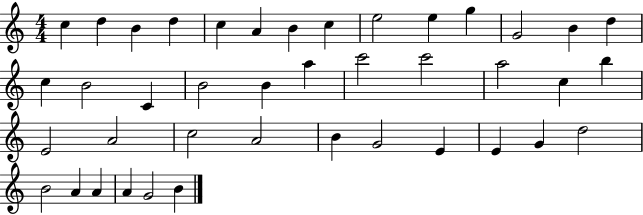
C5/q D5/q B4/q D5/q C5/q A4/q B4/q C5/q E5/h E5/q G5/q G4/h B4/q D5/q C5/q B4/h C4/q B4/h B4/q A5/q C6/h C6/h A5/h C5/q B5/q E4/h A4/h C5/h A4/h B4/q G4/h E4/q E4/q G4/q D5/h B4/h A4/q A4/q A4/q G4/h B4/q